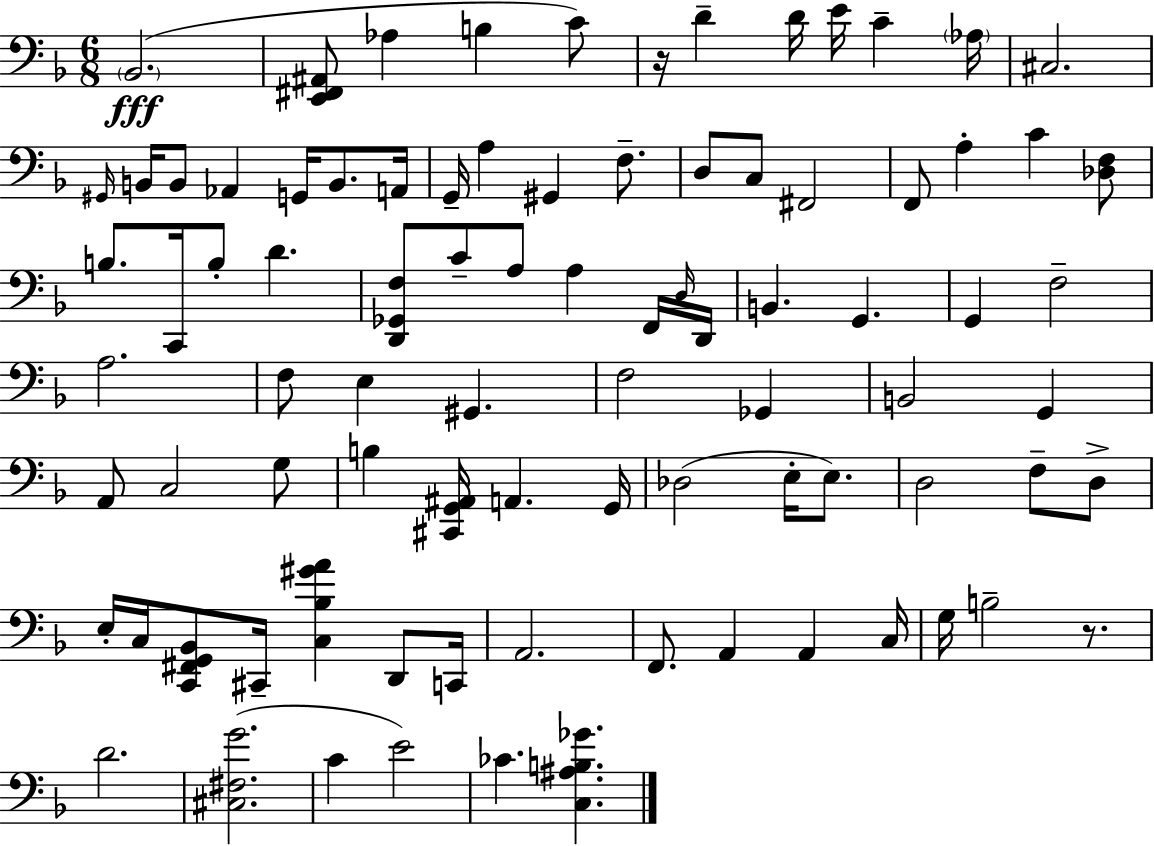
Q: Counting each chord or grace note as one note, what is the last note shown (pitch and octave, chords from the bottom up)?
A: [C3,A#3,B3,Gb4]